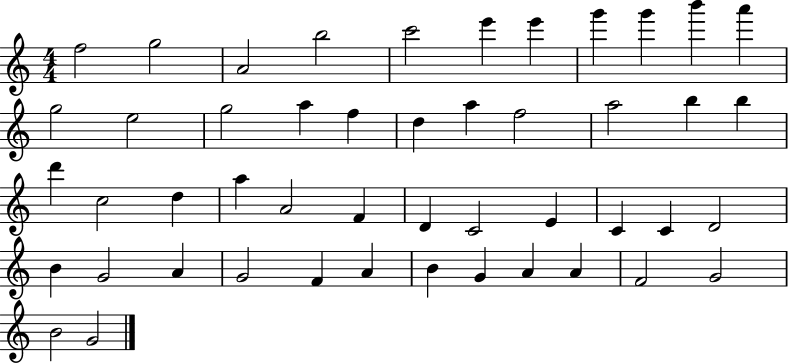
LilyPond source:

{
  \clef treble
  \numericTimeSignature
  \time 4/4
  \key c \major
  f''2 g''2 | a'2 b''2 | c'''2 e'''4 e'''4 | g'''4 g'''4 b'''4 a'''4 | \break g''2 e''2 | g''2 a''4 f''4 | d''4 a''4 f''2 | a''2 b''4 b''4 | \break d'''4 c''2 d''4 | a''4 a'2 f'4 | d'4 c'2 e'4 | c'4 c'4 d'2 | \break b'4 g'2 a'4 | g'2 f'4 a'4 | b'4 g'4 a'4 a'4 | f'2 g'2 | \break b'2 g'2 | \bar "|."
}